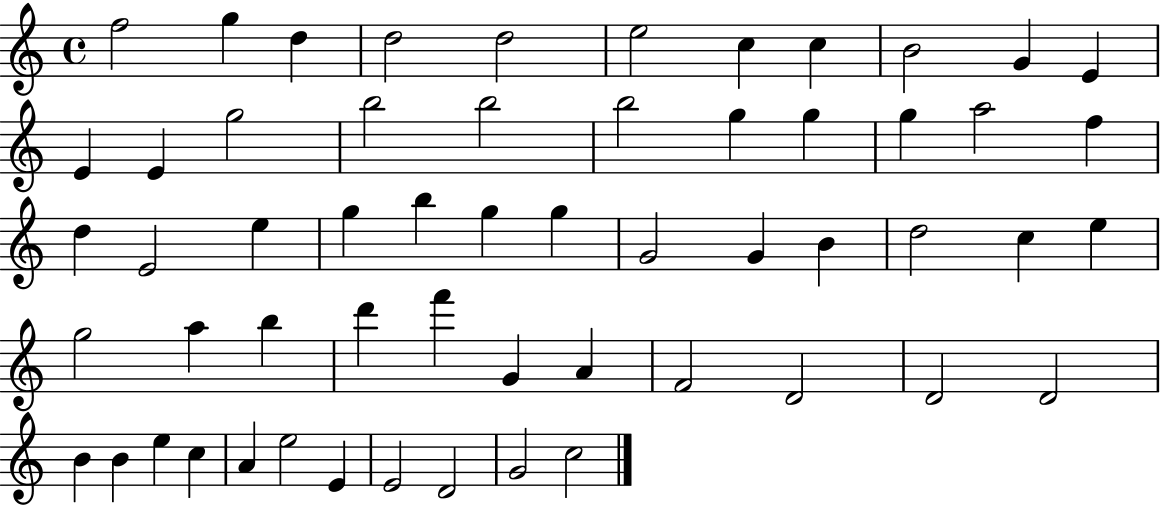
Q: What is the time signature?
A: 4/4